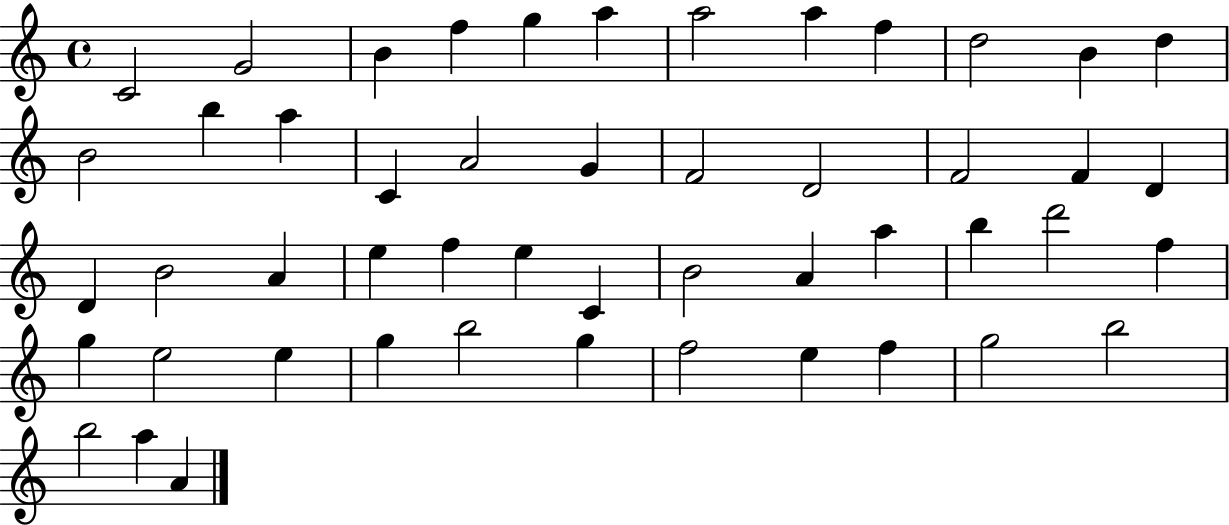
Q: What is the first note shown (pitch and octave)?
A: C4